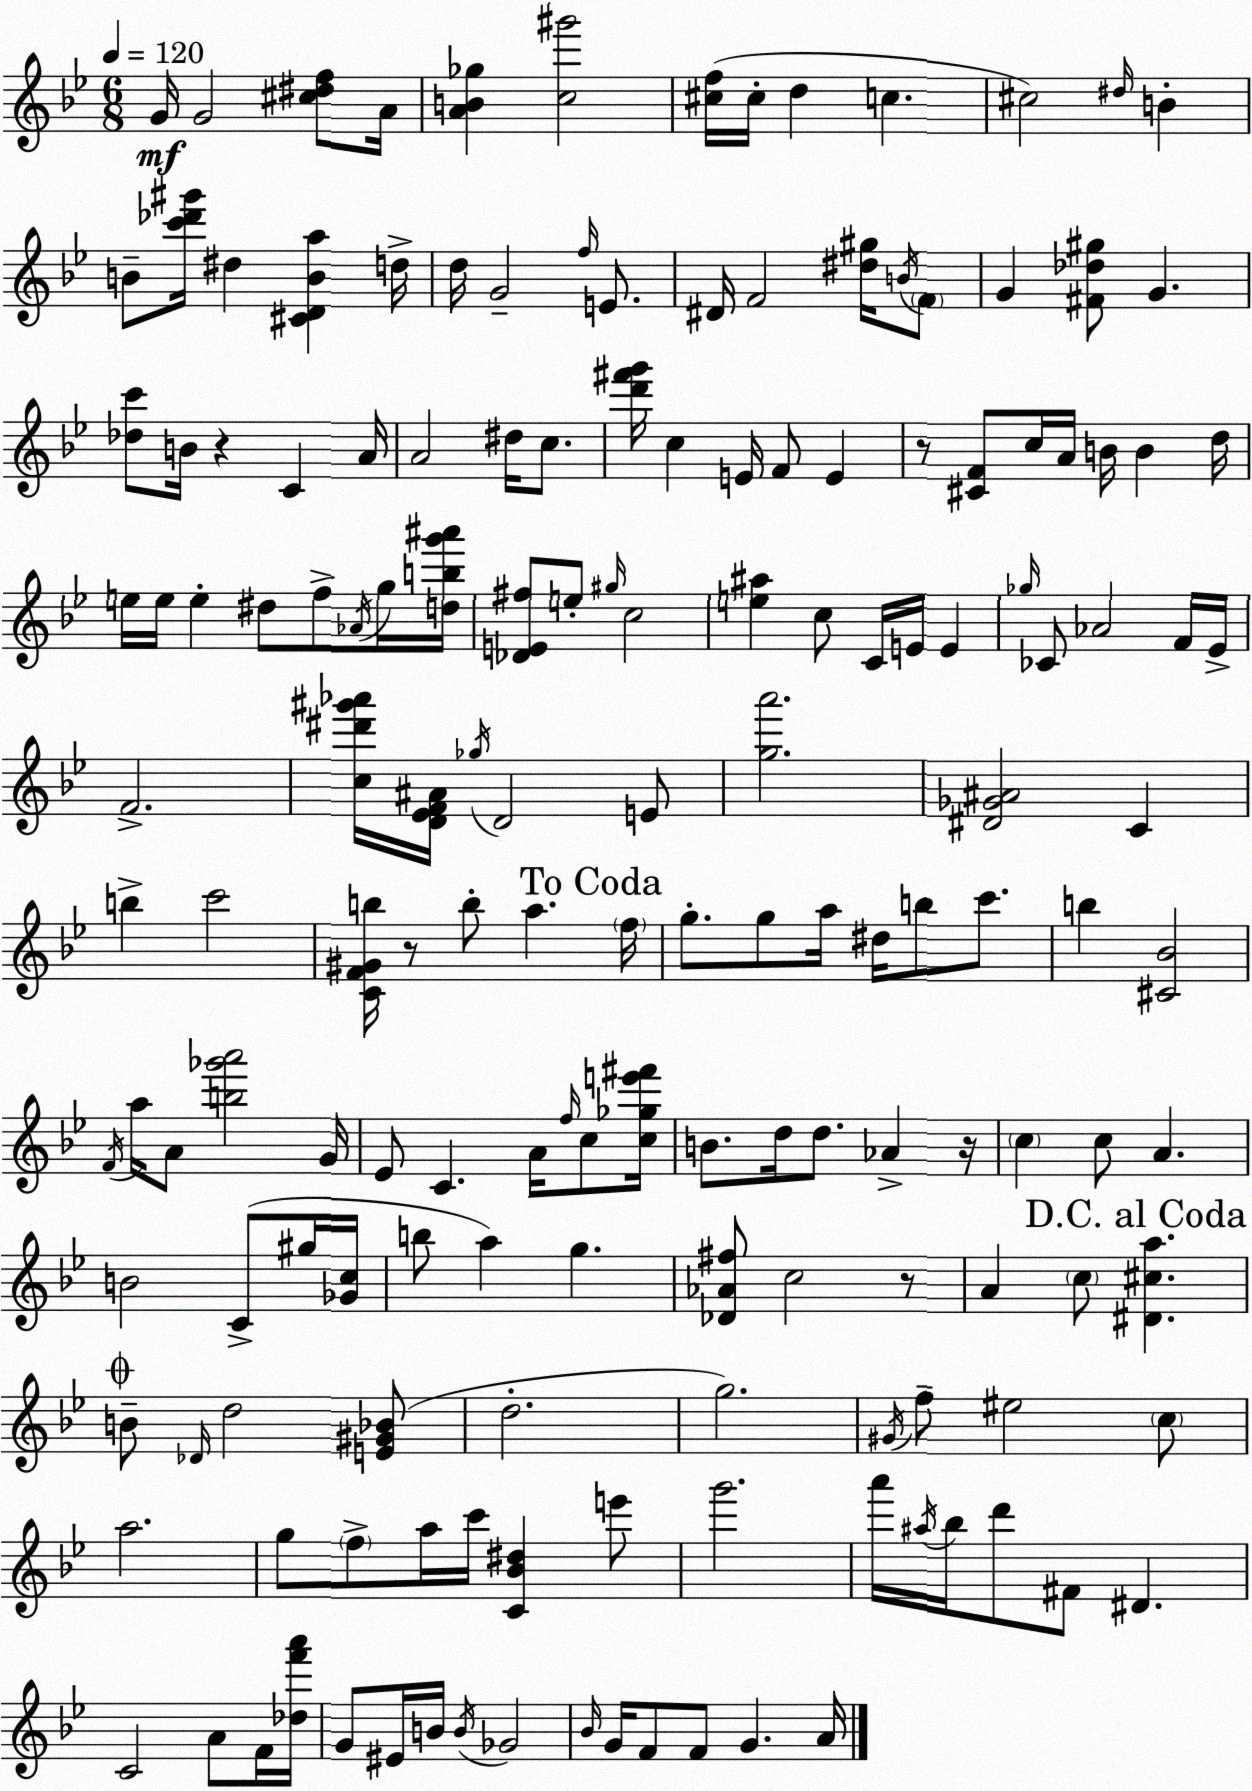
X:1
T:
M:6/8
L:1/8
Q:1/4=120
K:Bb
!mf!G/2 G4 [^c^df] A/2 | [A=B_g]2 [c^g']4 | ([^cf]/2 .^c/2 d2 =c3 | ^c4) {^d/2} .=B2 |
!tenuto!=B [c'_d'^g']/2 ^d2 [^C=D=Ba]2 !accent!=d/2 | d/2 !tenuto!G4 {f/2} =E3/2 | ^D/2 F4 [^d^g]/2 {/=B/2} F | G2 [^F_d^g] =G3 |
[_dc'] =B/2 z2 C2 A/2 | A4 ^d/2 c3/2 | [d'^f'g']/2 c2 =E/2 =F =E2 | z [^CF] =c/2 A/2 =B/2 =B2 d/2 |
=e/2 =e/2 .=e2 ^d !accent!f {/_A/2} g/2 [=d=bg'^a']/2 | [_D=E^f] .=e {^g/2} c4 | [=e^a]2 c C/2 =E/2 =E2 | {_g/2} _C _A4 F/2 !accent!E/2 |
!accent!F6 | [c^d'^g'_a']/2 [=DEF^A]/2 {/_g/2} =D4 =E | [ga']6 | [^D_G^A]4 C2 |
!accent!=b2 c'4 | [CF^G=b]/2 z .=b a3 f/2 "^To Coda"| .g3/2 g a/2 ^d/2 =b c'3/2 | =b2 [^C_B]4 |
{/F/2} a/2 A [=b_g'a']4 =G/2 | E C3 A/2 {f/2} c [c_g=e'^f']/2 | =B3/2 d/2 d3/2 !accent!_A2 z/2 | c2 c A3 |
=B4 (!accent!C ^g/2 [_Gc]/2 | =b a2) g3 | [_D_A^f] c4 z | A2 c [^D^ca]3 "^D.C. al Coda"|
!coda!!tenuto!=B {_D/2} =d4 ([=E^G_B] | .d6 | g6) | {/^G/2} !tenuto!f ^e4 c |
a6 | g !accent!f a/2 c'/2 [CB^d]2 =e' | g'6 | a'/2 {/^a/2} b/2 d' ^F ^D3 |
C4 A F/2 [_df'a']/2 | G ^E/2 =B/2 {/=B/2} _G4 | {B/2} G/2 F F G3 A/2 |]